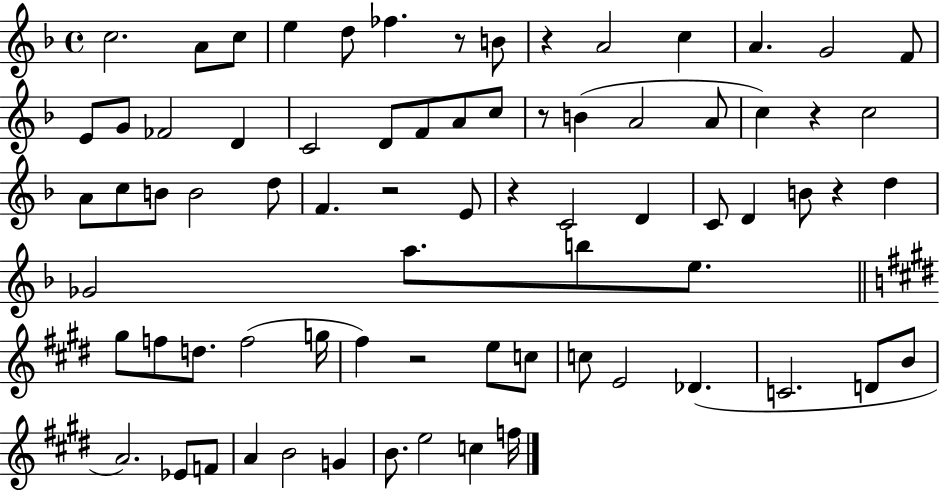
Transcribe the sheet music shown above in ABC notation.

X:1
T:
M:C
L:1/8
K:F
c6 A c | e2 d _f3 z =B | z2 A4 c2 | A3 G4 F |
E G _F4 D2 | C4 D F A c | z (=B2 A4 A | c2) z2 c4 |
A c =B =B4 d | F3 z4 E | z2 C4 D2 | C D2 =B z2 d2 |
_G4 a3/2 =b e3/2 ||
K:E
g =f =d3/2 (=f4 =g/2 | f2) z4 e =c | =c E4 (_D3 | =C6 =D B |
A6) _E =F | A2 B4 =G2 | B3/2 e4 =c2 =f/2 |]